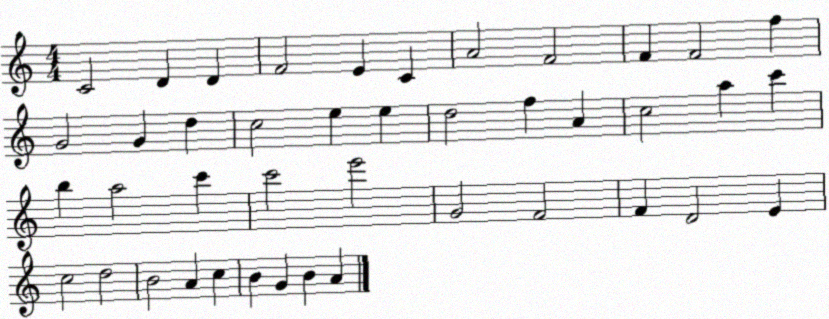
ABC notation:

X:1
T:
M:4/4
L:1/8
K:C
C4 D2 D2 | F4 E2 C2 | A4 F4 | F2 F4 f2 |
G4 G2 d2 | c4 e2 e2 | d4 f2 A2 | c4 a2 c'2 |
b2 a4 c'2 | c'4 e'4 | G4 F4 | F2 D4 E2 |
c4 d4 | B4 A2 c2 | B2 G2 B2 A2 |]